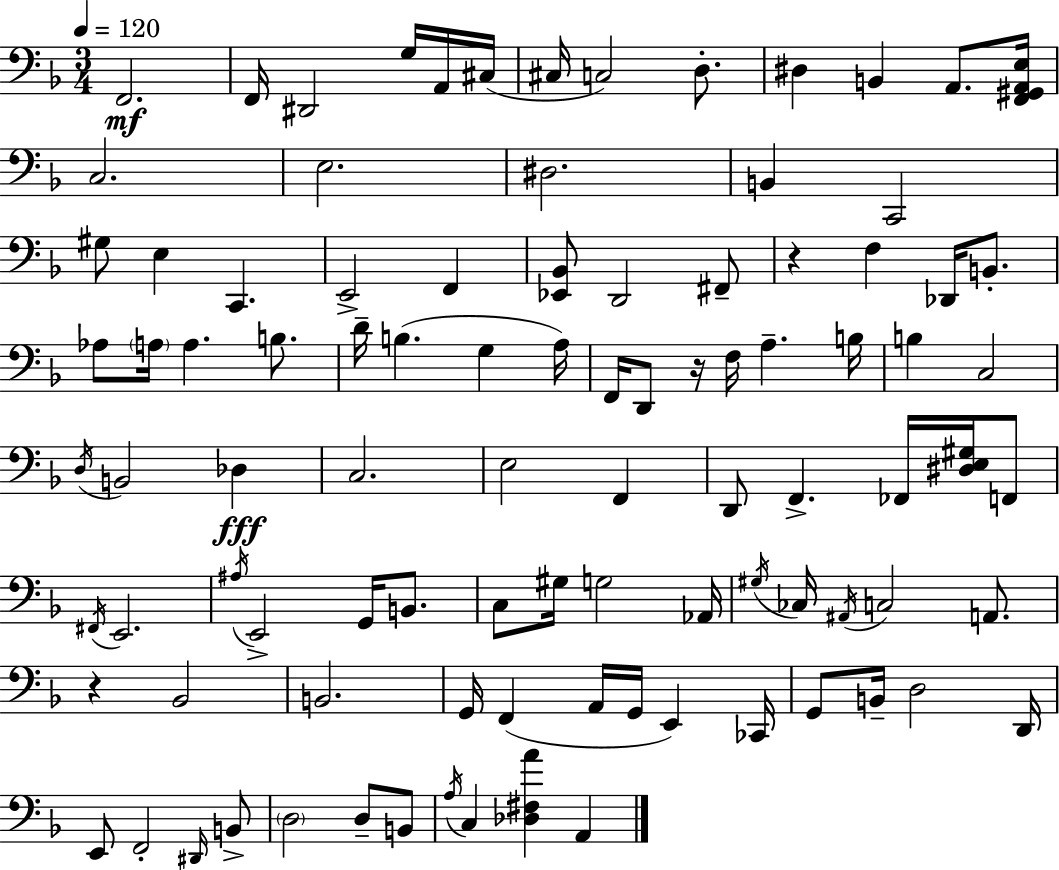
F2/h. F2/s D#2/h G3/s A2/s C#3/s C#3/s C3/h D3/e. D#3/q B2/q A2/e. [F2,G#2,A2,E3]/s C3/h. E3/h. D#3/h. B2/q C2/h G#3/e E3/q C2/q. E2/h F2/q [Eb2,Bb2]/e D2/h F#2/e R/q F3/q Db2/s B2/e. Ab3/e A3/s A3/q. B3/e. D4/s B3/q. G3/q A3/s F2/s D2/e R/s F3/s A3/q. B3/s B3/q C3/h {D3/s} B2/h Db3/q C3/h. E3/h F2/q D2/e F2/q. Fb2/s [D#3,E3,G#3]/s F2/e {F#2/s} E2/h. {A#3/s} E2/h G2/s B2/e. C3/e G#3/s G3/h Ab2/s {G#3/s} Cb3/s {A#2/s} C3/h A2/e. R/q Bb2/h B2/h. G2/s F2/q A2/s G2/s E2/q Cb2/s G2/e B2/s D3/h D2/s E2/e F2/h {D#2/s} B2/e D3/h D3/e B2/e {A3/s} C3/q [Db3,F#3,A4]/q A2/q